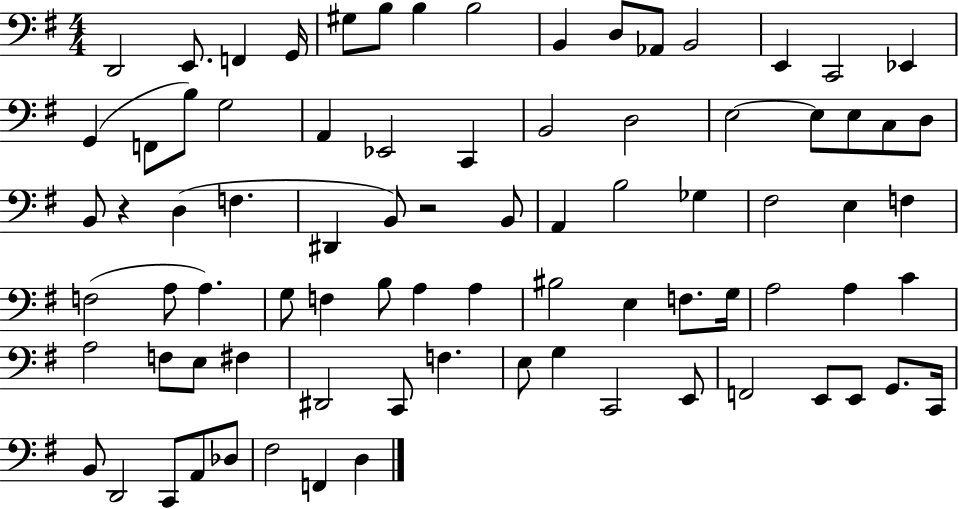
{
  \clef bass
  \numericTimeSignature
  \time 4/4
  \key g \major
  d,2 e,8. f,4 g,16 | gis8 b8 b4 b2 | b,4 d8 aes,8 b,2 | e,4 c,2 ees,4 | \break g,4( f,8 b8) g2 | a,4 ees,2 c,4 | b,2 d2 | e2~ e8 e8 c8 d8 | \break b,8 r4 d4( f4. | dis,4 b,8) r2 b,8 | a,4 b2 ges4 | fis2 e4 f4 | \break f2( a8 a4.) | g8 f4 b8 a4 a4 | bis2 e4 f8. g16 | a2 a4 c'4 | \break a2 f8 e8 fis4 | dis,2 c,8 f4. | e8 g4 c,2 e,8 | f,2 e,8 e,8 g,8. c,16 | \break b,8 d,2 c,8 a,8 des8 | fis2 f,4 d4 | \bar "|."
}